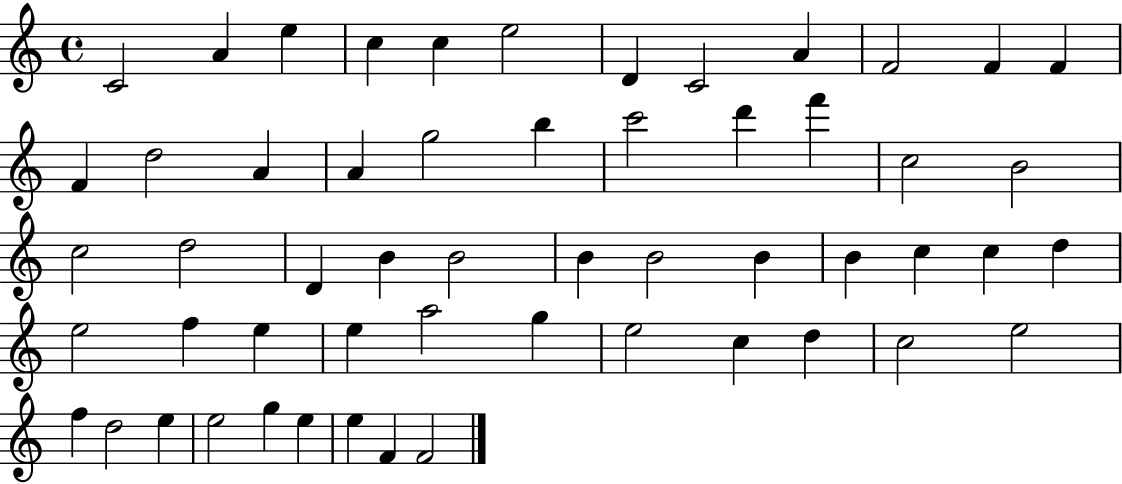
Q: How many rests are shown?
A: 0